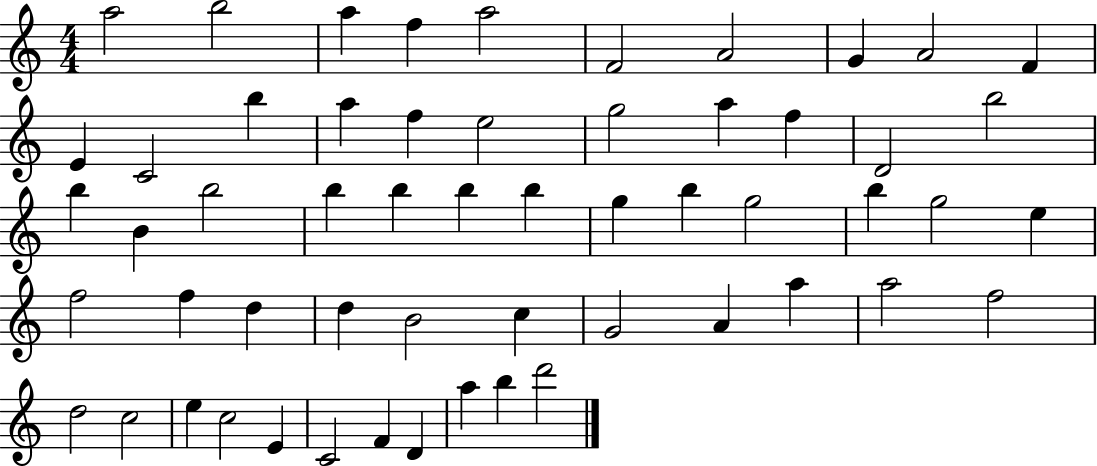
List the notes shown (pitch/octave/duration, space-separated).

A5/h B5/h A5/q F5/q A5/h F4/h A4/h G4/q A4/h F4/q E4/q C4/h B5/q A5/q F5/q E5/h G5/h A5/q F5/q D4/h B5/h B5/q B4/q B5/h B5/q B5/q B5/q B5/q G5/q B5/q G5/h B5/q G5/h E5/q F5/h F5/q D5/q D5/q B4/h C5/q G4/h A4/q A5/q A5/h F5/h D5/h C5/h E5/q C5/h E4/q C4/h F4/q D4/q A5/q B5/q D6/h